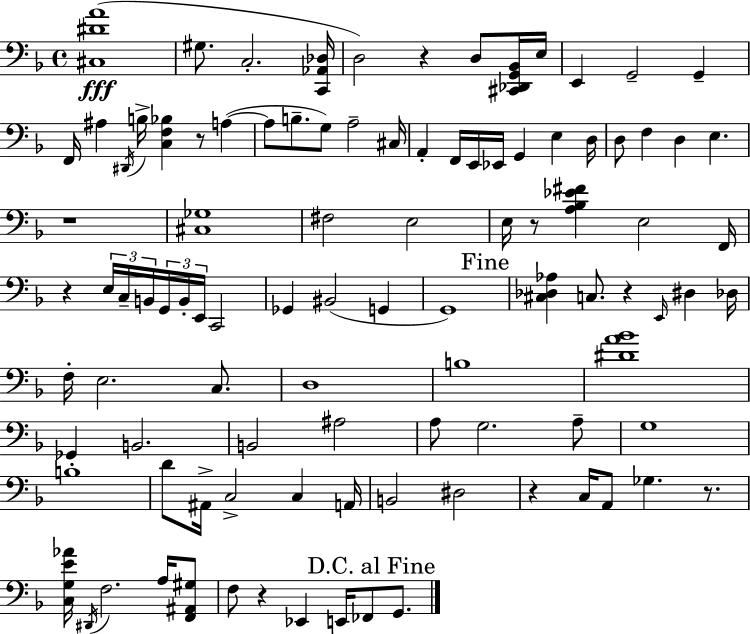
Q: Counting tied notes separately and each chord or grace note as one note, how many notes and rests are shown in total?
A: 100